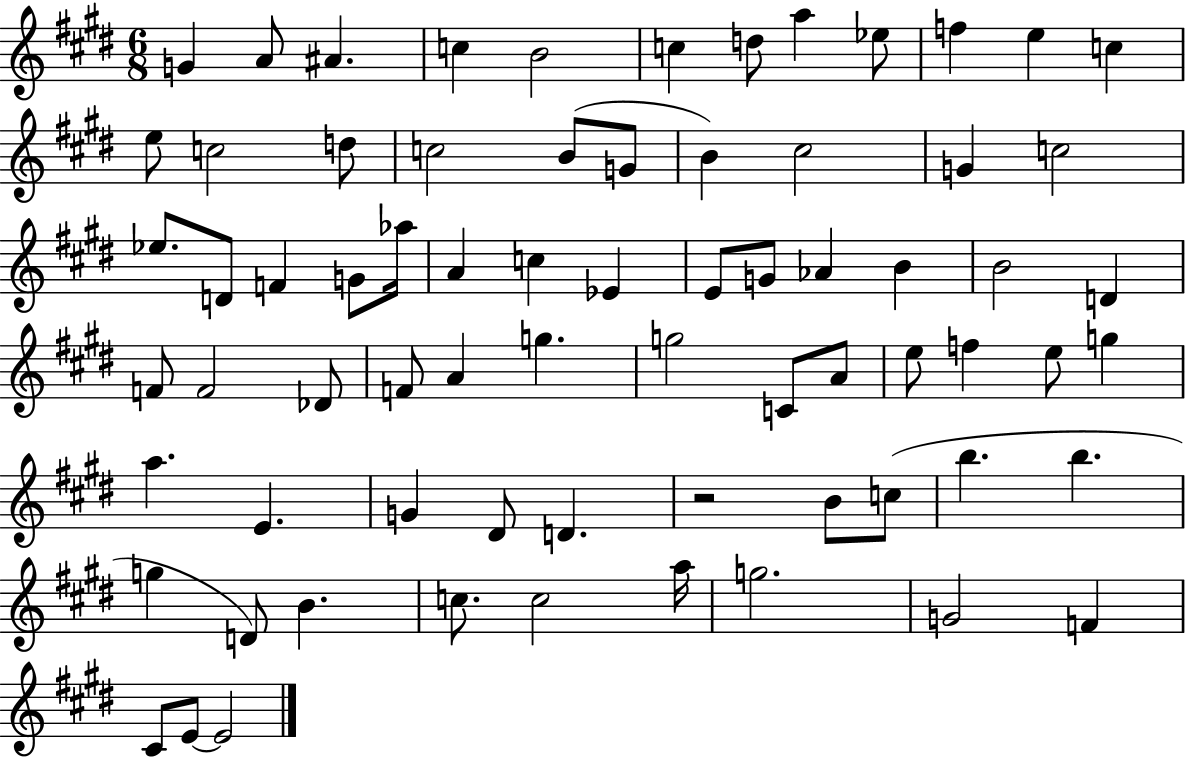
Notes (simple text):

G4/q A4/e A#4/q. C5/q B4/h C5/q D5/e A5/q Eb5/e F5/q E5/q C5/q E5/e C5/h D5/e C5/h B4/e G4/e B4/q C#5/h G4/q C5/h Eb5/e. D4/e F4/q G4/e Ab5/s A4/q C5/q Eb4/q E4/e G4/e Ab4/q B4/q B4/h D4/q F4/e F4/h Db4/e F4/e A4/q G5/q. G5/h C4/e A4/e E5/e F5/q E5/e G5/q A5/q. E4/q. G4/q D#4/e D4/q. R/h B4/e C5/e B5/q. B5/q. G5/q D4/e B4/q. C5/e. C5/h A5/s G5/h. G4/h F4/q C#4/e E4/e E4/h